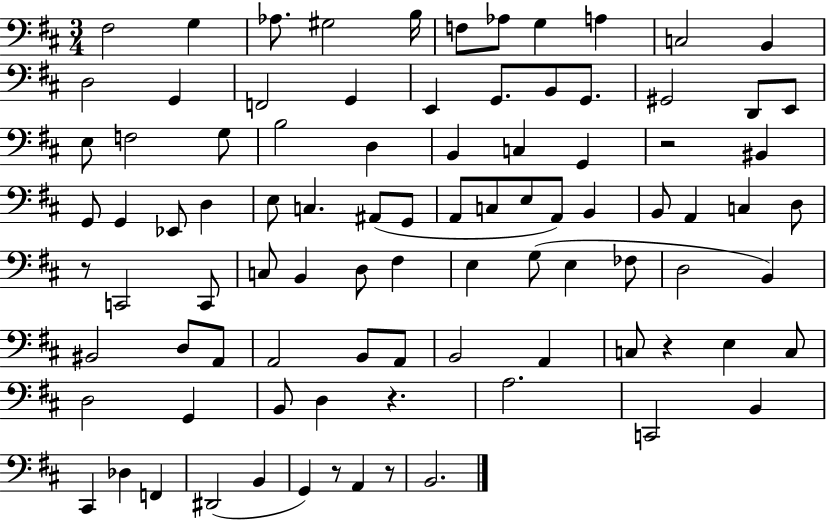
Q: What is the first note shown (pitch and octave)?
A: F#3